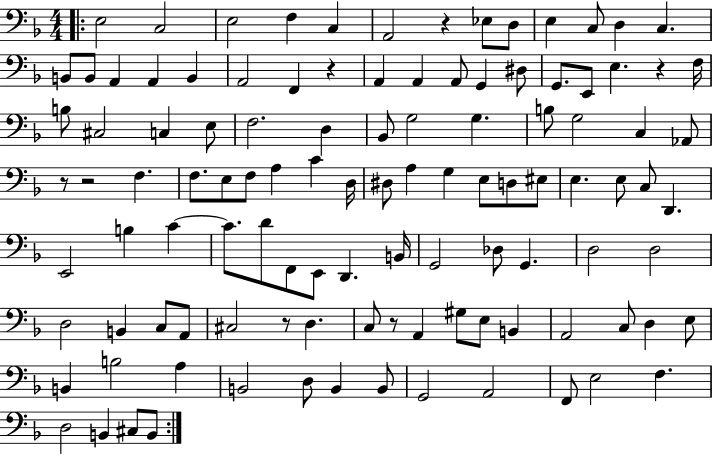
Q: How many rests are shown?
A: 7